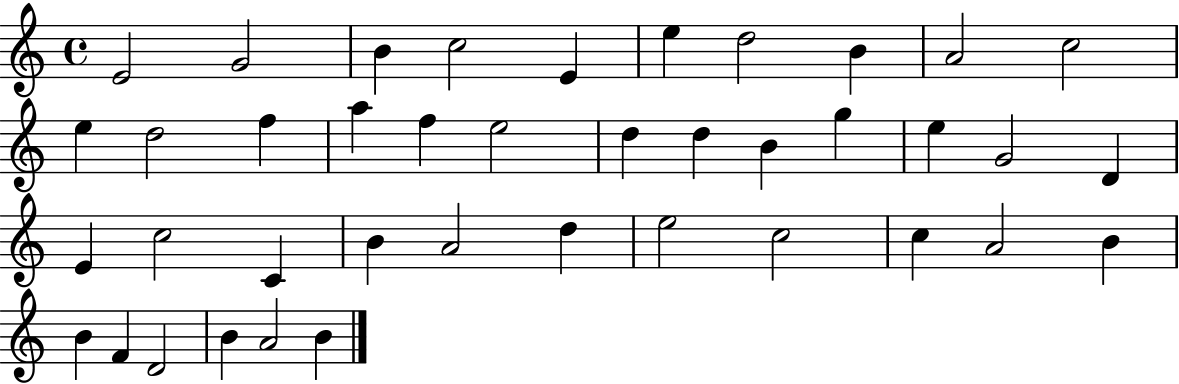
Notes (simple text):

E4/h G4/h B4/q C5/h E4/q E5/q D5/h B4/q A4/h C5/h E5/q D5/h F5/q A5/q F5/q E5/h D5/q D5/q B4/q G5/q E5/q G4/h D4/q E4/q C5/h C4/q B4/q A4/h D5/q E5/h C5/h C5/q A4/h B4/q B4/q F4/q D4/h B4/q A4/h B4/q